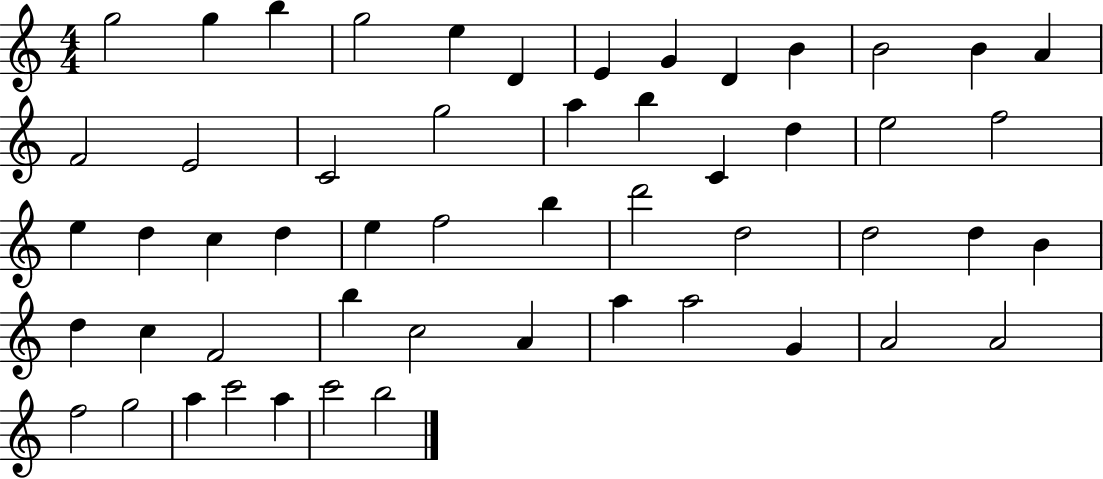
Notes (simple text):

G5/h G5/q B5/q G5/h E5/q D4/q E4/q G4/q D4/q B4/q B4/h B4/q A4/q F4/h E4/h C4/h G5/h A5/q B5/q C4/q D5/q E5/h F5/h E5/q D5/q C5/q D5/q E5/q F5/h B5/q D6/h D5/h D5/h D5/q B4/q D5/q C5/q F4/h B5/q C5/h A4/q A5/q A5/h G4/q A4/h A4/h F5/h G5/h A5/q C6/h A5/q C6/h B5/h